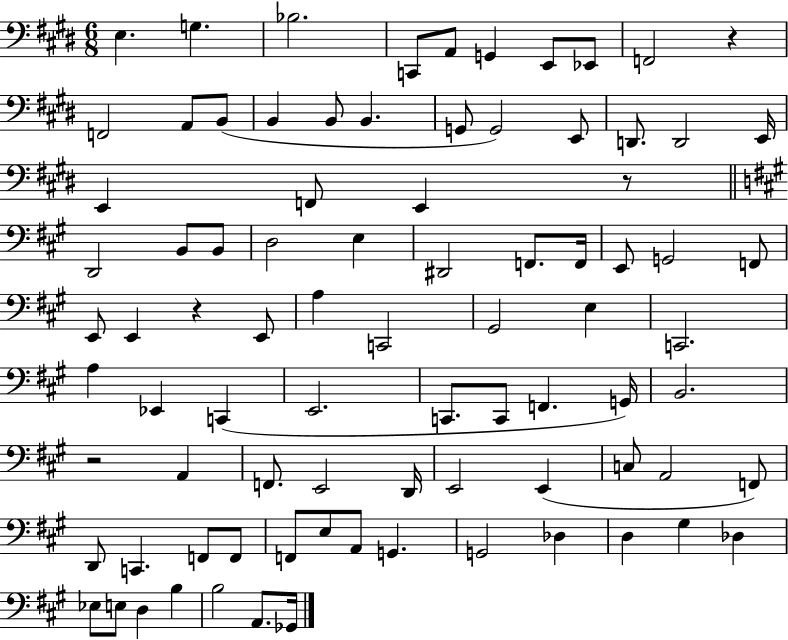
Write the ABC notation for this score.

X:1
T:
M:6/8
L:1/8
K:E clef=bass
E,3 =G,3 | _B,6 | =C,, A,, =G,,2 E,, _E,, | =F,,4 z2 |
=F,,4 A,, (B,, | B,,2 B,, B,,3 | =G,, =G,,4) E,, | =D,,3/2 =D,,4 E,,/2 |
E,,2 =F,, E,,2 z ||
K:A clef=bass
D,,4 B,, B,, | D,4 E,2 | ^D,,4 =F,,3/2 =F,,/2 | E,, =G,,4 =F,, |
E,, E,,2 z2 E,, | A,2 =C,,4 | G,,4 E,2 | =C,,6 |
A,2 _E,,2 (=C,,2 | E,,6 | =C,,3/2 =C,, =F,,3 =G,,/2) | B,,6 |
z4 A,,2 | =F,,3/2 E,,4 D,,/2 | E,,4 (E,,2 | =C, A,,4 =F,,) |
D,, =C,,3 =F,, =F,, | =F,, E, A,, =G,,3 | =G,,4 _D,2 | D,2 G,2 _D,2 |
_E, =E, D,2 B,2 | B,4 A,,3/2 _G,,/2 |]